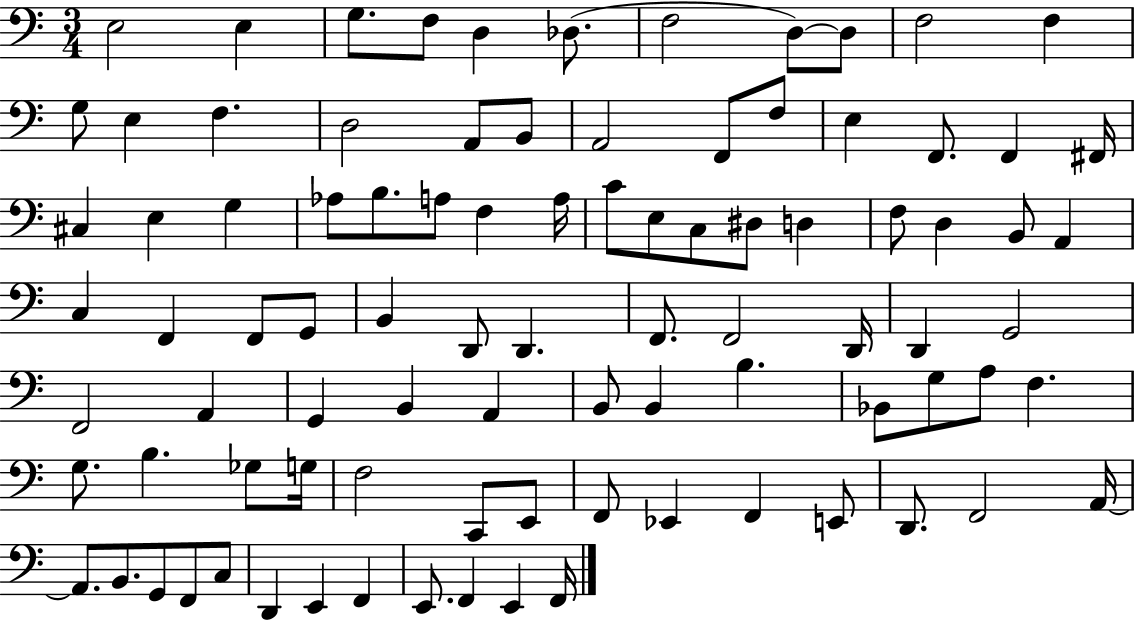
{
  \clef bass
  \numericTimeSignature
  \time 3/4
  \key c \major
  e2 e4 | g8. f8 d4 des8.( | f2 d8~) d8 | f2 f4 | \break g8 e4 f4. | d2 a,8 b,8 | a,2 f,8 f8 | e4 f,8. f,4 fis,16 | \break cis4 e4 g4 | aes8 b8. a8 f4 a16 | c'8 e8 c8 dis8 d4 | f8 d4 b,8 a,4 | \break c4 f,4 f,8 g,8 | b,4 d,8 d,4. | f,8. f,2 d,16 | d,4 g,2 | \break f,2 a,4 | g,4 b,4 a,4 | b,8 b,4 b4. | bes,8 g8 a8 f4. | \break g8. b4. ges8 g16 | f2 c,8 e,8 | f,8 ees,4 f,4 e,8 | d,8. f,2 a,16~ | \break a,8. b,8. g,8 f,8 c8 | d,4 e,4 f,4 | e,8. f,4 e,4 f,16 | \bar "|."
}